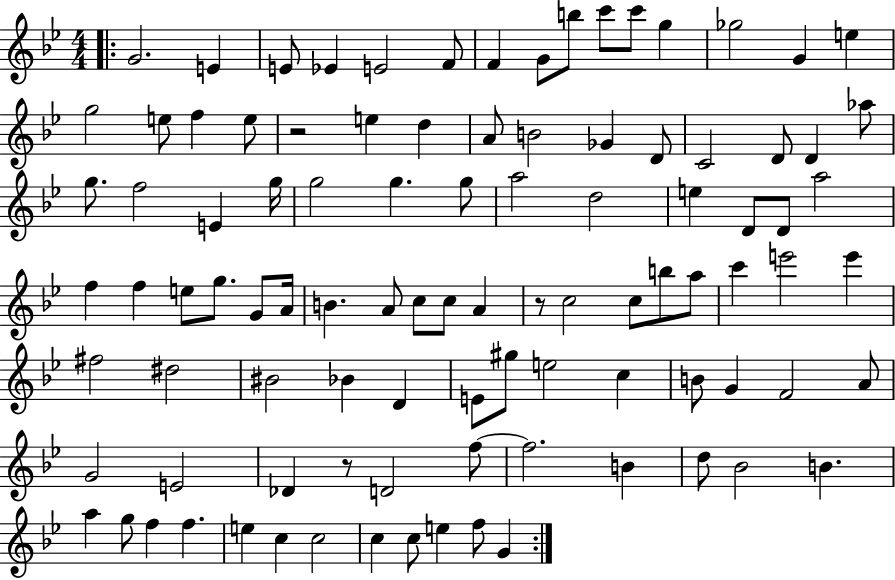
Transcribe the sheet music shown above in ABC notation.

X:1
T:
M:4/4
L:1/8
K:Bb
|: G6 =E2 | =E _E2 =E4 F | F2 G =b c' c' g2 | _g4 =G2 =e2 |
g4 =e f2 =e | z4 =e2 d2 | A =B4 _G2 D | C4 D D2 _a |
g3/2 f4 =E2 g/2 | g4 g3 g | a4 d4 | =e2 D D a4 |
f2 f2 =e g3/2 G A/2 | =B3 A c c A2 | z c4 c =b a | c'2 =e'4 =e'2 |
^f4 ^d4 | ^B4 _B2 D2 | =E ^g =e4 c2 | =B G2 F4 A |
G4 =E4 | _D2 z =D4 f- | f6 =B2 | d B4 =B3 |
a2 g f2 f3 | =e2 c2 c4 | c2 c =e2 f G2 :|